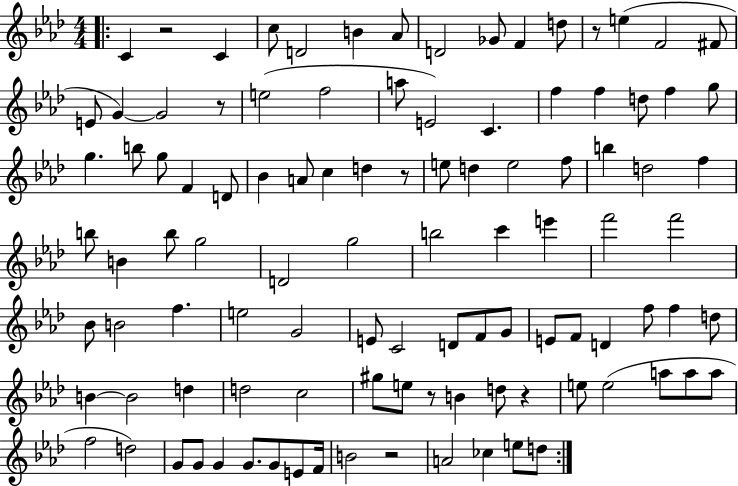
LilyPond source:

{
  \clef treble
  \numericTimeSignature
  \time 4/4
  \key aes \major
  \repeat volta 2 { \bar ".|:" c'4 r2 c'4 | c''8 d'2 b'4 aes'8 | d'2 ges'8 f'4 d''8 | r8 e''4( f'2 fis'8 | \break e'8 g'4~) g'2 r8 | e''2( f''2 | a''8 e'2) c'4. | f''4 f''4 d''8 f''4 g''8 | \break g''4. b''8 g''8 f'4 d'8 | bes'4 a'8 c''4 d''4 r8 | e''8 d''4 e''2 f''8 | b''4 d''2 f''4 | \break b''8 b'4 b''8 g''2 | d'2 g''2 | b''2 c'''4 e'''4 | f'''2 f'''2 | \break bes'8 b'2 f''4. | e''2 g'2 | e'8 c'2 d'8 f'8 g'8 | e'8 f'8 d'4 f''8 f''4 d''8 | \break b'4~ b'2 d''4 | d''2 c''2 | gis''8 e''8 r8 b'4 d''8 r4 | e''8 e''2( a''8 a''8 a''8 | \break f''2 d''2) | g'8 g'8 g'4 g'8. g'8 e'8 f'16 | b'2 r2 | a'2 ces''4 e''8 d''8 | \break }
}